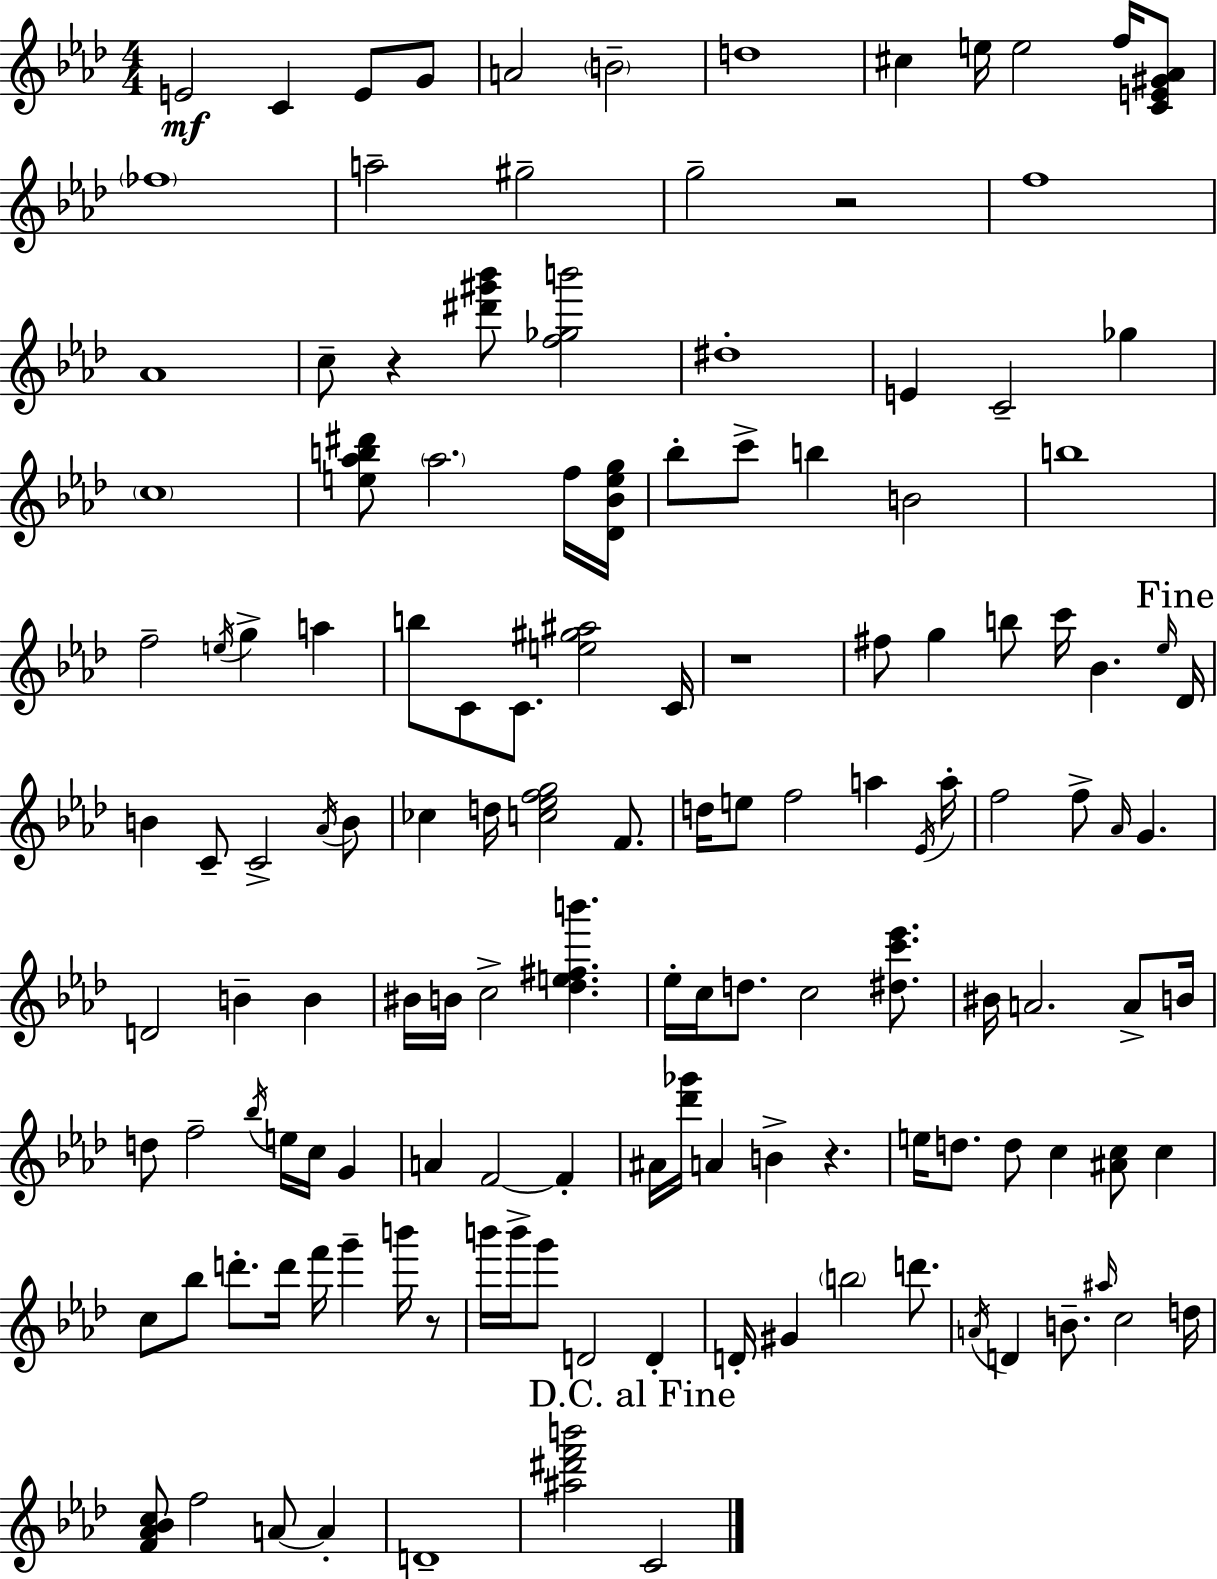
{
  \clef treble
  \numericTimeSignature
  \time 4/4
  \key f \minor
  e'2\mf c'4 e'8 g'8 | a'2 \parenthesize b'2-- | d''1 | cis''4 e''16 e''2 f''16 <c' e' gis' aes'>8 | \break \parenthesize fes''1 | a''2-- gis''2-- | g''2-- r2 | f''1 | \break aes'1 | c''8-- r4 <dis''' gis''' bes'''>8 <f'' ges'' b'''>2 | dis''1-. | e'4 c'2-- ges''4 | \break \parenthesize c''1 | <e'' aes'' b'' dis'''>8 \parenthesize aes''2. f''16 <des' bes' e'' g''>16 | bes''8-. c'''8-> b''4 b'2 | b''1 | \break f''2-- \acciaccatura { e''16 } g''4-> a''4 | b''8 c'8 c'8. <e'' gis'' ais''>2 c'16 | r1 | fis''8 g''4 b''8 c'''16 bes'4. \grace { ees''16 } des'16 | \break \once \override Score.RehearsalMark.break-visibility = #begin-of-line-invisible \once \override Score.RehearsalMark.self-alignment-X = #RIGHT \mark "Fine" b'4 c'8-- c'2-> \acciaccatura { aes'16 } b'8 | ces''4 d''16 <c'' ees'' f'' g''>2 f'8. | d''16 e''8 f''2 a''4 \acciaccatura { ees'16 } a''16-. | f''2 f''8-> \grace { aes'16 } g'4. | \break d'2 b'4-- b'4 | bis'16 b'16 c''2-> <des'' e'' fis'' b'''>4. | ees''16-. c''16 d''8. c''2 <dis'' c''' ees'''>8. | bis'16 a'2. a'8-> b'16 | \break d''8 f''2-- \acciaccatura { bes''16 } e''16 c''16 g'4 | a'4 f'2~ f'4-. | ais'16 <des''' ges'''>16 a'4 b'4-> r4. | e''16 d''8. d''8 c''4 <ais' c''>8 c''4 | \break c''8 bes''8 d'''8.-. d'''16 f'''16 g'''4-- b'''16 r8 | b'''16 b'''16-> g'''8 d'2 d'4-. | d'16-. gis'4 \parenthesize b''2 d'''8. | \acciaccatura { a'16 } d'4 b'8.-- \grace { ais''16 } c''2 d''16 | \break <f' aes' bes' c''>8 f''2 a'8~ a'4-. | d'1-- | <ais'' dis''' f''' b'''>2 c'2 | \once \override Score.RehearsalMark.break-visibility = #begin-of-line-invisible \once \override Score.RehearsalMark.self-alignment-X = #RIGHT \mark "D.C. al Fine" \bar "|."
}